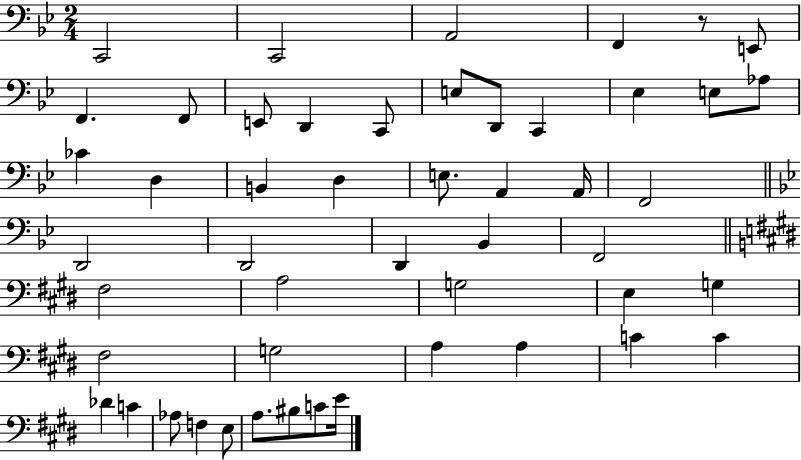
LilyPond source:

{
  \clef bass
  \numericTimeSignature
  \time 2/4
  \key bes \major
  c,2 | c,2 | a,2 | f,4 r8 e,8 | \break f,4. f,8 | e,8 d,4 c,8 | e8 d,8 c,4 | ees4 e8 aes8 | \break ces'4 d4 | b,4 d4 | e8. a,4 a,16 | f,2 | \break \bar "||" \break \key bes \major d,2 | d,2 | d,4 bes,4 | f,2 | \break \bar "||" \break \key e \major fis2 | a2 | g2 | e4 g4 | \break fis2 | g2 | a4 a4 | c'4 c'4 | \break des'4 c'4 | aes8 f4 e8 | a8. bis8 c'8 e'16 | \bar "|."
}